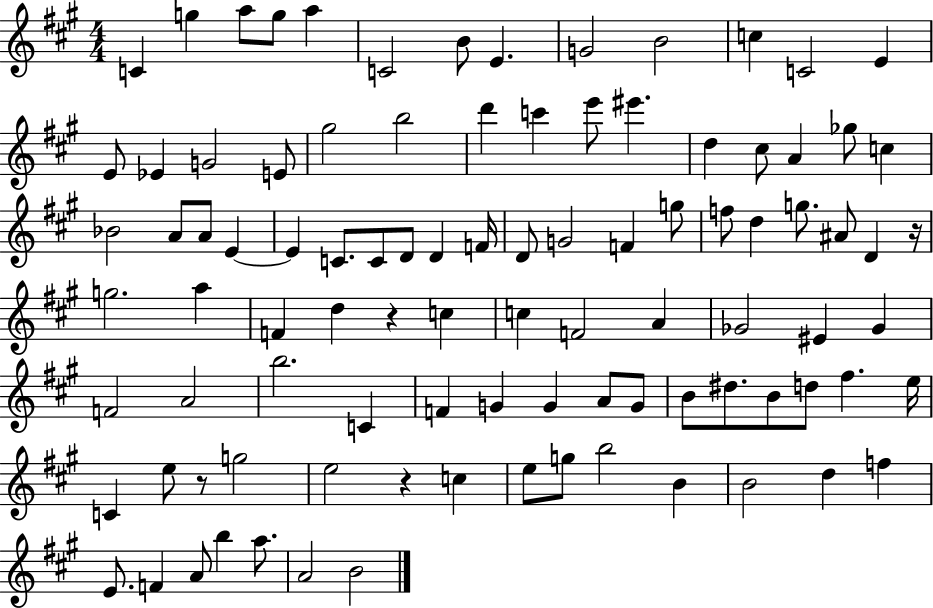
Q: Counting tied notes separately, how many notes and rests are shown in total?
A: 96